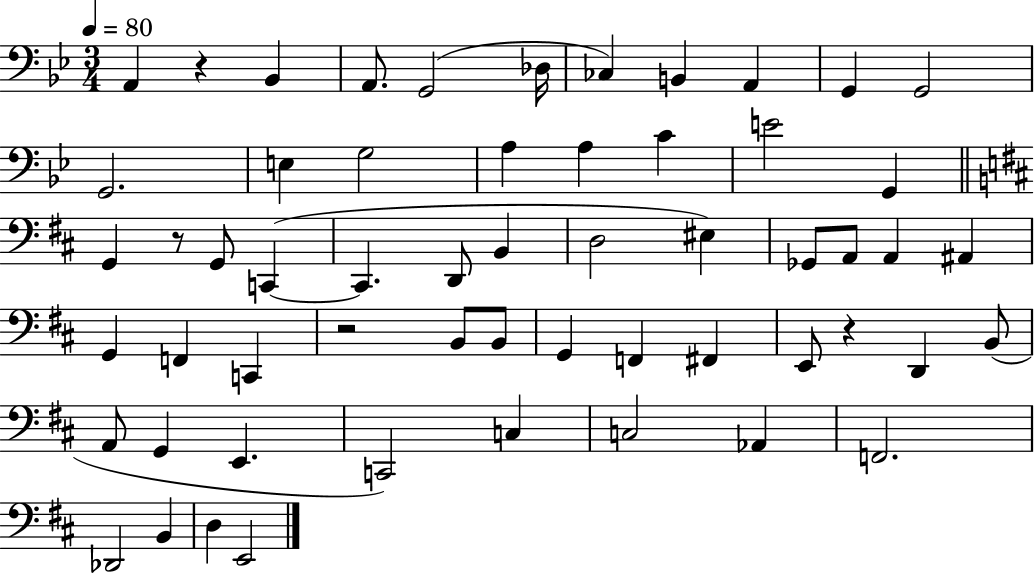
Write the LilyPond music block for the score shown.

{
  \clef bass
  \numericTimeSignature
  \time 3/4
  \key bes \major
  \tempo 4 = 80
  a,4 r4 bes,4 | a,8. g,2( des16 | ces4) b,4 a,4 | g,4 g,2 | \break g,2. | e4 g2 | a4 a4 c'4 | e'2 g,4 | \break \bar "||" \break \key d \major g,4 r8 g,8 c,4~( | c,4. d,8 b,4 | d2 eis4) | ges,8 a,8 a,4 ais,4 | \break g,4 f,4 c,4 | r2 b,8 b,8 | g,4 f,4 fis,4 | e,8 r4 d,4 b,8( | \break a,8 g,4 e,4. | c,2) c4 | c2 aes,4 | f,2. | \break des,2 b,4 | d4 e,2 | \bar "|."
}